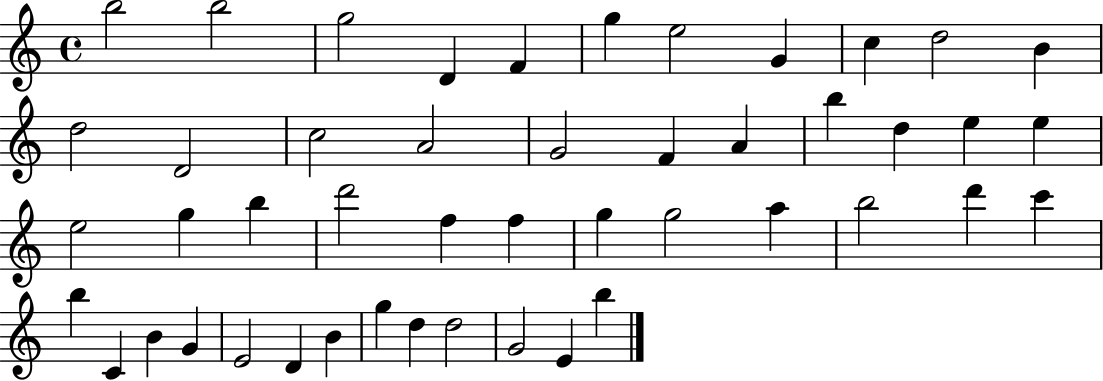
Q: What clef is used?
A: treble